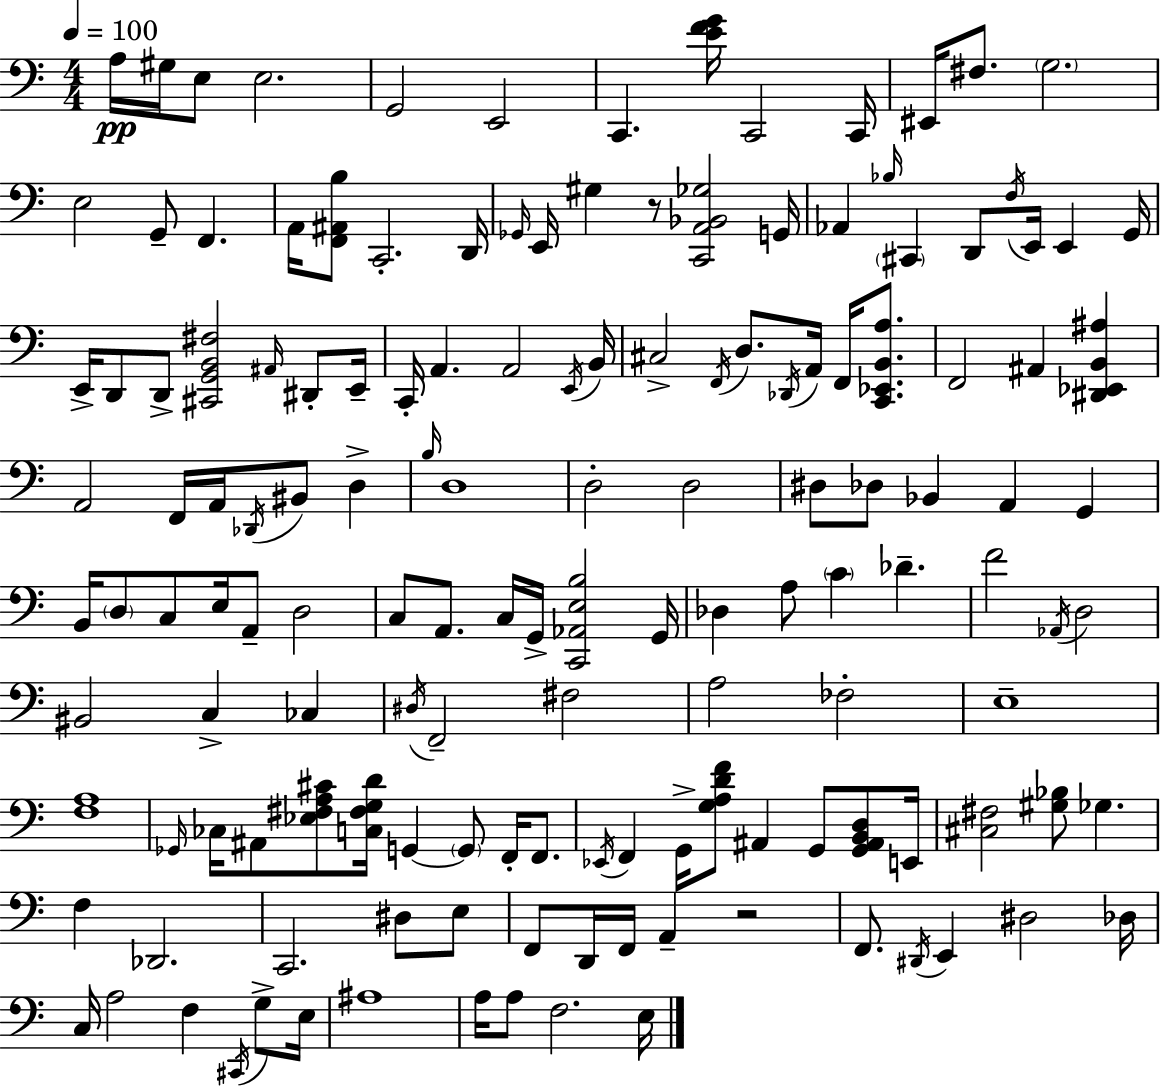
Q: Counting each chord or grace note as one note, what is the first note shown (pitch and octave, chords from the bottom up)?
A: A3